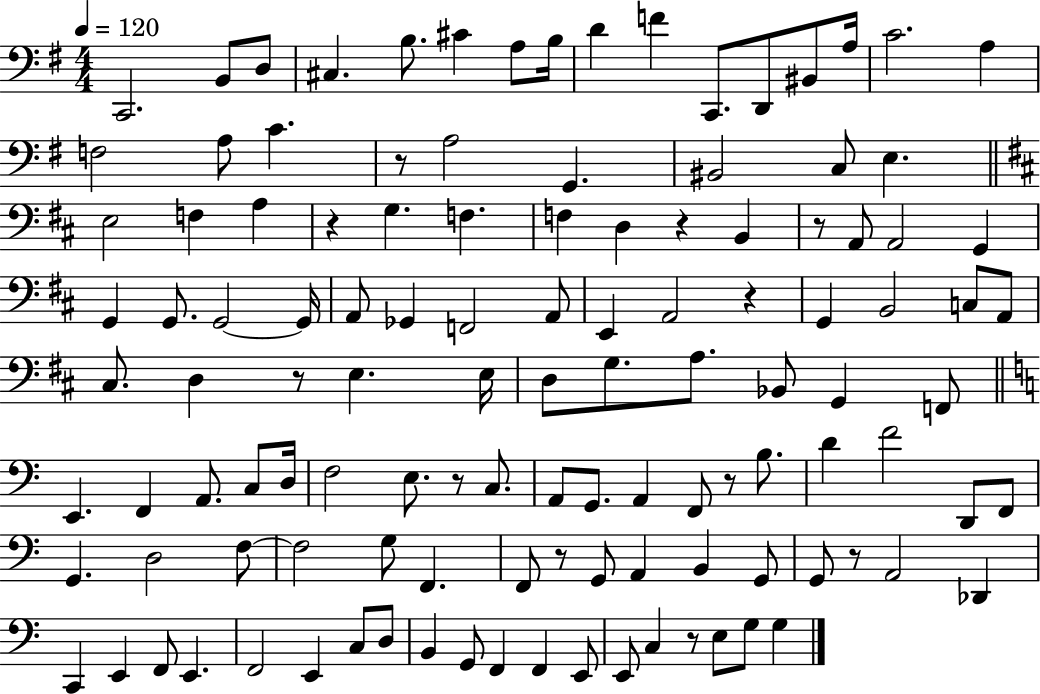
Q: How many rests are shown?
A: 11